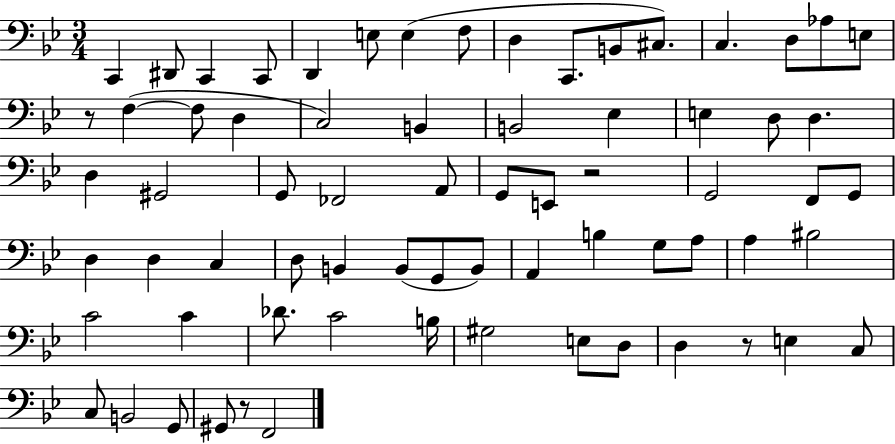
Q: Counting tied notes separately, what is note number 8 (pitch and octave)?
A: F3